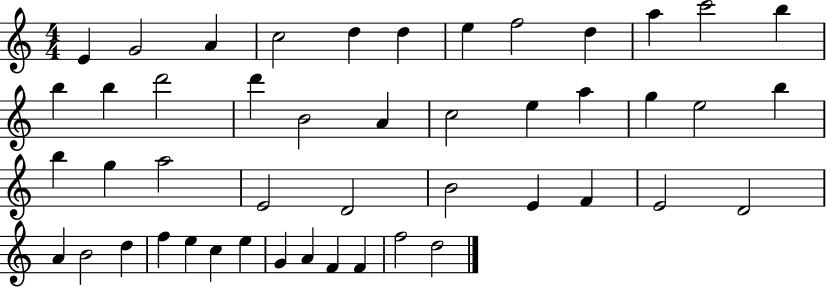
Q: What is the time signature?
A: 4/4